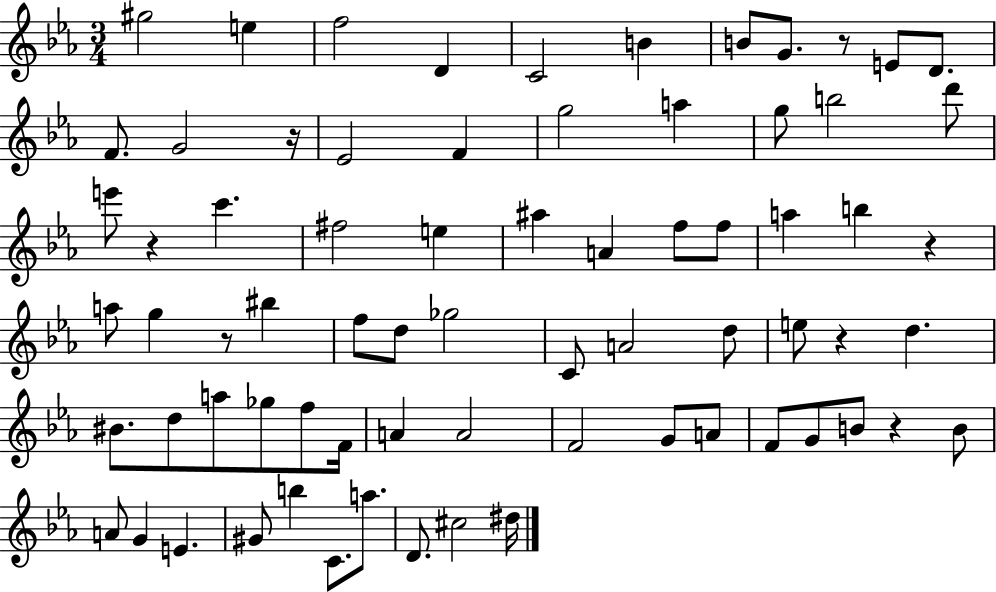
X:1
T:
M:3/4
L:1/8
K:Eb
^g4 =e2 | f4 D2 | C4 =B2 | =B G3/2 z =E D3/2 |
F3/2 G4 z/2 | E4 F2 | g4 =a2 | g =b4 d' |
=e' z2 c'3 | ^f4 =e2 | ^a2 =A2 f f | =a2 =b2 z2 |
=a g2 z ^b2 | f d _g4 | C =A4 d | =e z2 d3 |
^B3/2 d =a _g f F/2 | =A2 =A4 | F4 G =A | F G =B z2 =B |
=A G2 =E3 | ^G =b2 C3/2 =a3/2 | D3/2 ^c4 ^d/2 |]